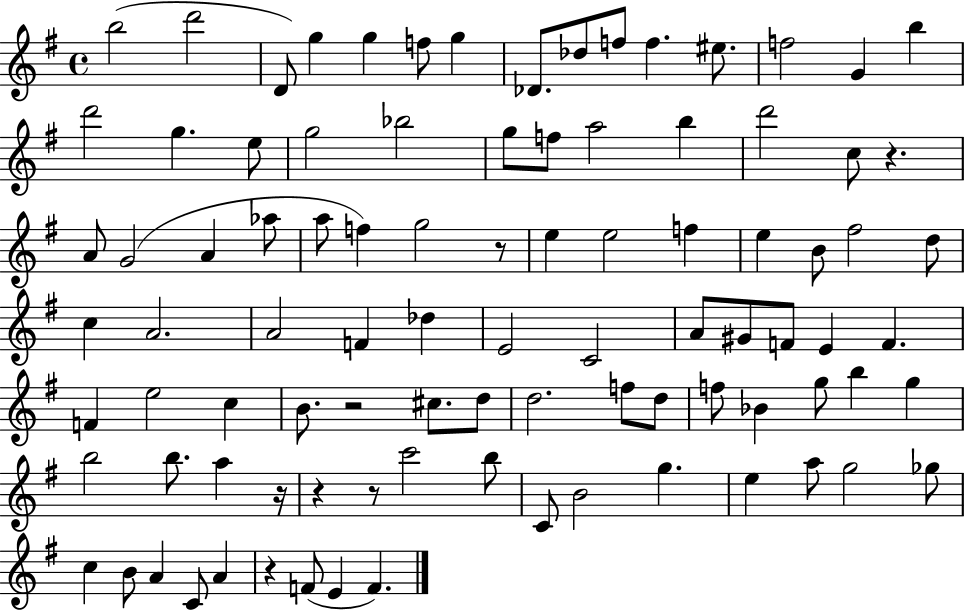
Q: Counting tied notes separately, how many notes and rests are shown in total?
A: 93